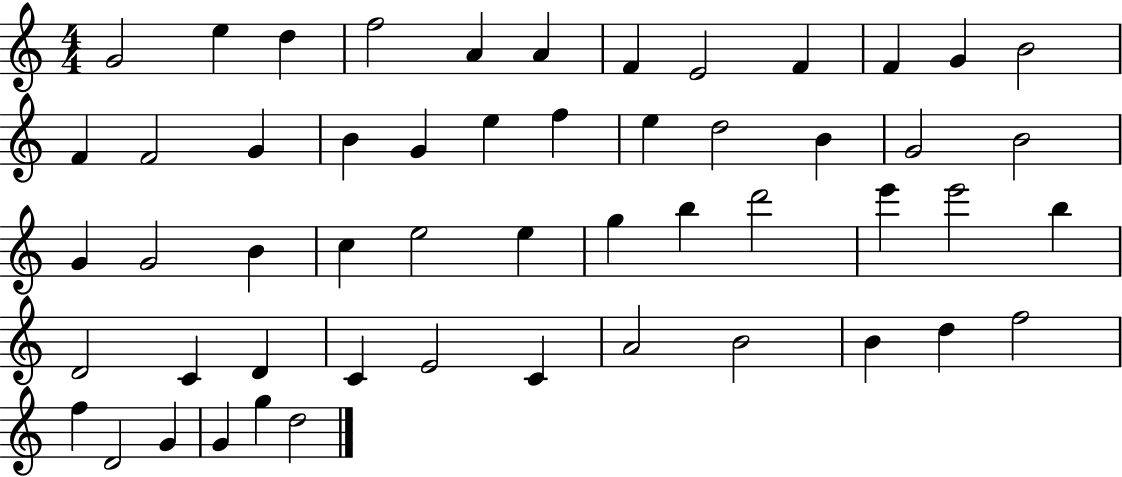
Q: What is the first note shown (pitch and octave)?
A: G4